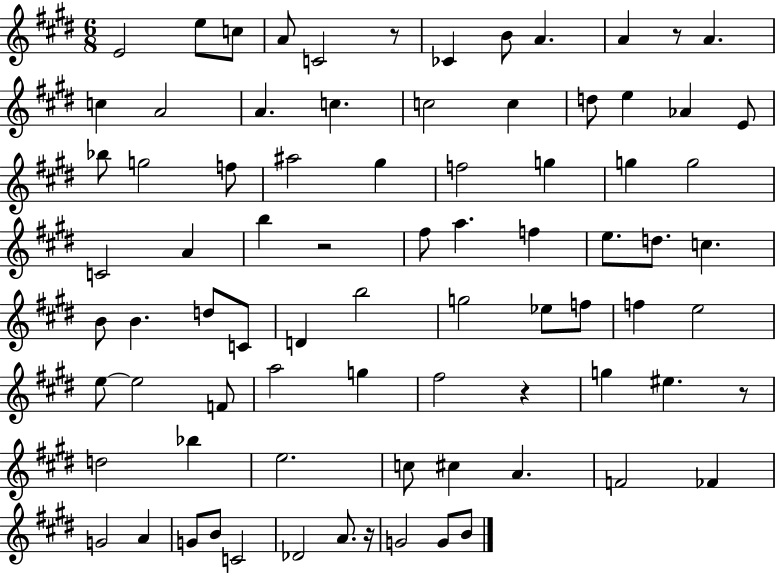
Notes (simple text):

E4/h E5/e C5/e A4/e C4/h R/e Cb4/q B4/e A4/q. A4/q R/e A4/q. C5/q A4/h A4/q. C5/q. C5/h C5/q D5/e E5/q Ab4/q E4/e Bb5/e G5/h F5/e A#5/h G#5/q F5/h G5/q G5/q G5/h C4/h A4/q B5/q R/h F#5/e A5/q. F5/q E5/e. D5/e. C5/q. B4/e B4/q. D5/e C4/e D4/q B5/h G5/h Eb5/e F5/e F5/q E5/h E5/e E5/h F4/e A5/h G5/q F#5/h R/q G5/q E#5/q. R/e D5/h Bb5/q E5/h. C5/e C#5/q A4/q. F4/h Fb4/q G4/h A4/q G4/e B4/e C4/h Db4/h A4/e. R/s G4/h G4/e B4/e